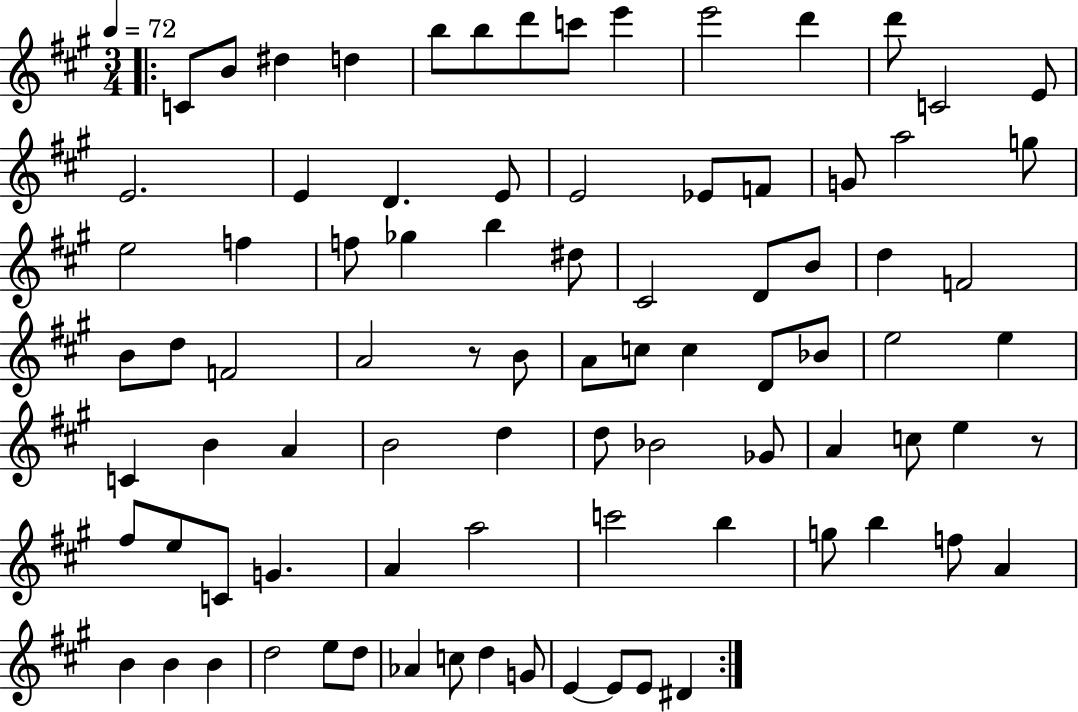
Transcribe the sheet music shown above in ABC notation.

X:1
T:
M:3/4
L:1/8
Q:1/4=72
K:A
|: =C B ^d2 =d2 | b b d' =c' e'2 | e'4 d'2 | d' =C4 E |
E6 | E2 D3 E | E4 _E =F | =G a4 =g |
e4 =f2 | =f _g2 b2 ^d | C4 D B | d2 =F4 |
B d =F4 | A4 z B | A =c =c2 D _B | e4 e2 |
=C2 B2 A2 | B4 d2 | d _B4 _G | A2 =c e2 z |
f e =C =G3 | A2 a4 | =c'4 b2 | =g b2 =f A2 |
B2 B2 B2 | d4 e d | _A2 =c d2 =G | E2- E E ^D2 :|